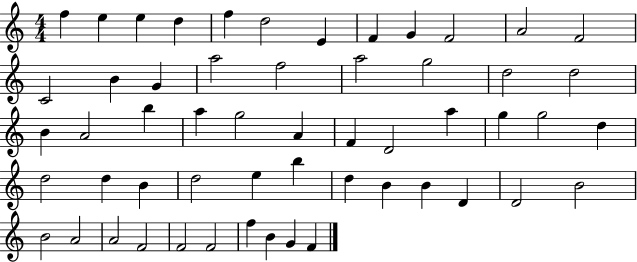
{
  \clef treble
  \numericTimeSignature
  \time 4/4
  \key c \major
  f''4 e''4 e''4 d''4 | f''4 d''2 e'4 | f'4 g'4 f'2 | a'2 f'2 | \break c'2 b'4 g'4 | a''2 f''2 | a''2 g''2 | d''2 d''2 | \break b'4 a'2 b''4 | a''4 g''2 a'4 | f'4 d'2 a''4 | g''4 g''2 d''4 | \break d''2 d''4 b'4 | d''2 e''4 b''4 | d''4 b'4 b'4 d'4 | d'2 b'2 | \break b'2 a'2 | a'2 f'2 | f'2 f'2 | f''4 b'4 g'4 f'4 | \break \bar "|."
}